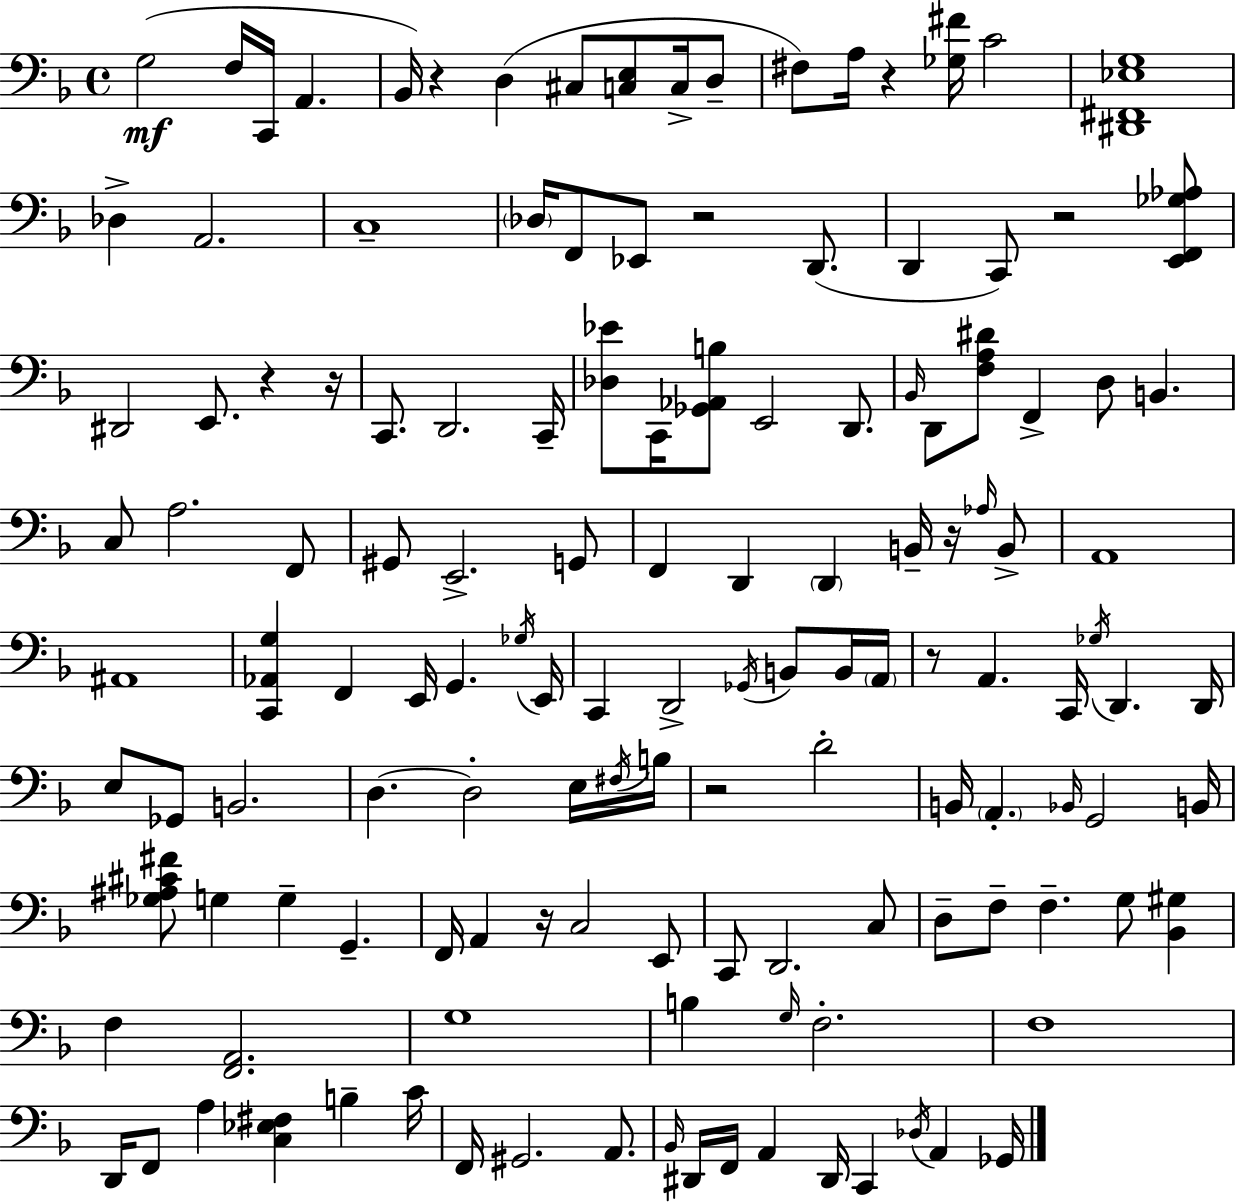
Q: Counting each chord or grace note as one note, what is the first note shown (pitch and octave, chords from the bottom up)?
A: G3